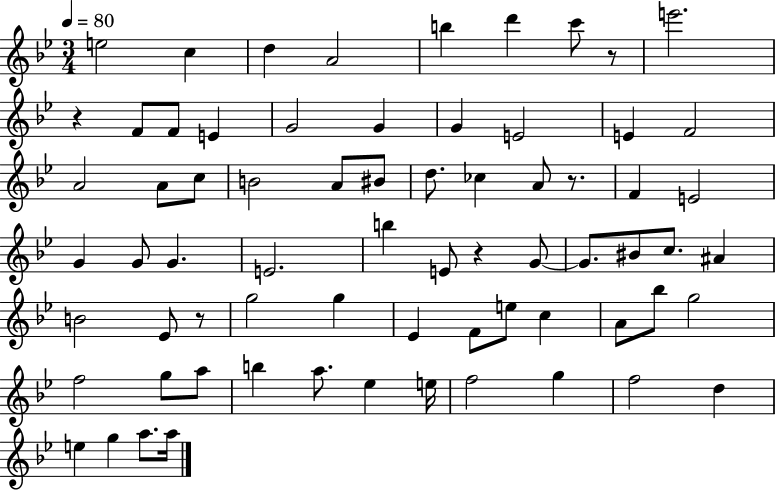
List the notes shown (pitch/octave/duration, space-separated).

E5/h C5/q D5/q A4/h B5/q D6/q C6/e R/e E6/h. R/q F4/e F4/e E4/q G4/h G4/q G4/q E4/h E4/q F4/h A4/h A4/e C5/e B4/h A4/e B#4/e D5/e. Cb5/q A4/e R/e. F4/q E4/h G4/q G4/e G4/q. E4/h. B5/q E4/e R/q G4/e G4/e. B#4/e C5/e. A#4/q B4/h Eb4/e R/e G5/h G5/q Eb4/q F4/e E5/e C5/q A4/e Bb5/e G5/h F5/h G5/e A5/e B5/q A5/e. Eb5/q E5/s F5/h G5/q F5/h D5/q E5/q G5/q A5/e. A5/s